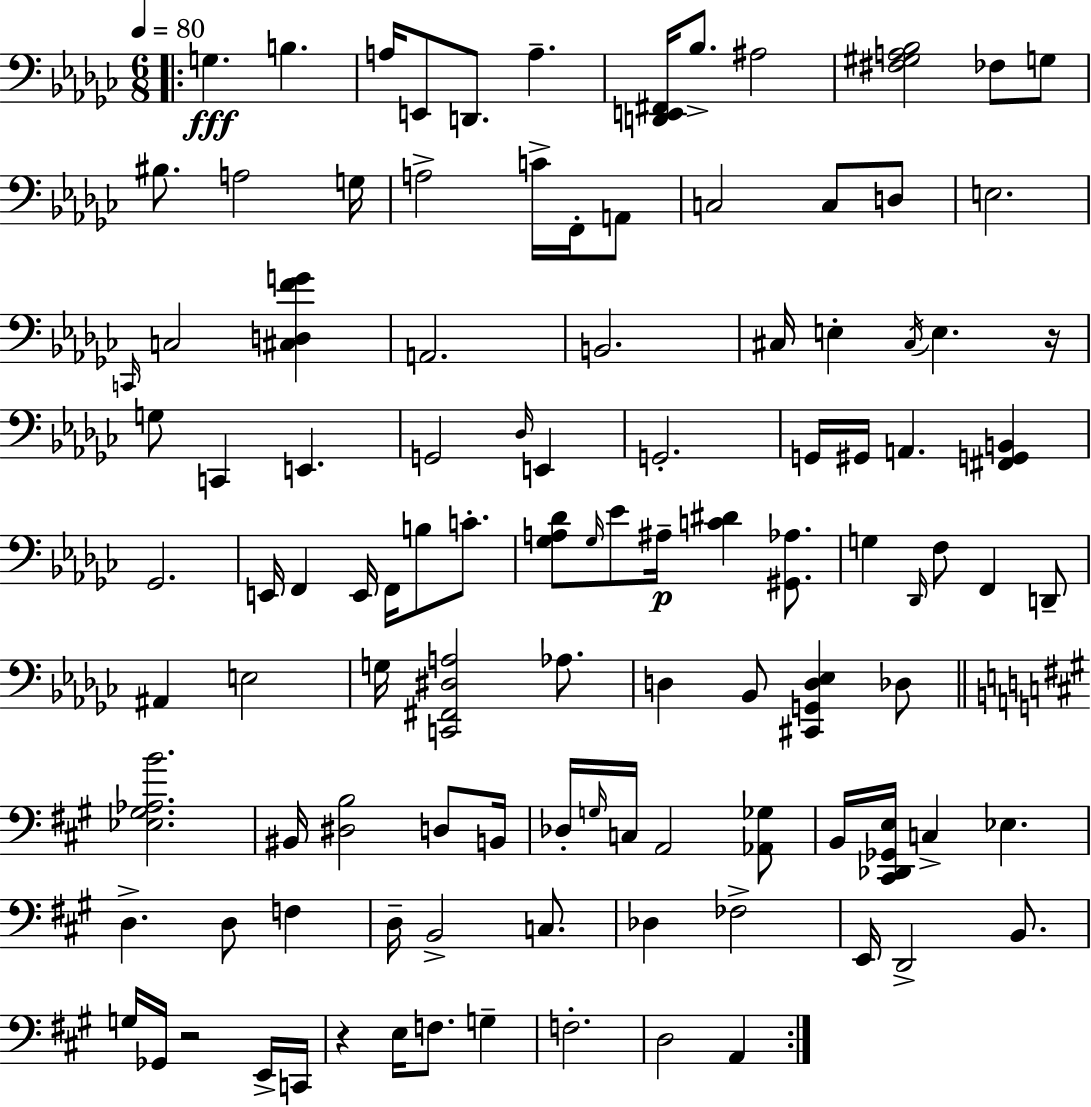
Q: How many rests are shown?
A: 3